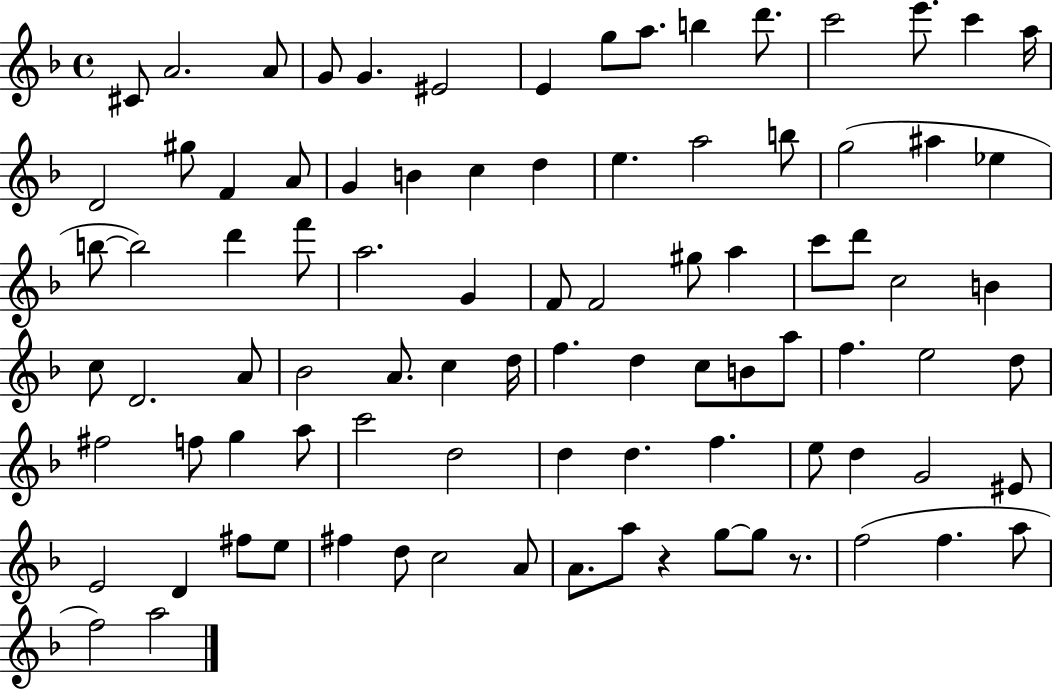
{
  \clef treble
  \time 4/4
  \defaultTimeSignature
  \key f \major
  cis'8 a'2. a'8 | g'8 g'4. eis'2 | e'4 g''8 a''8. b''4 d'''8. | c'''2 e'''8. c'''4 a''16 | \break d'2 gis''8 f'4 a'8 | g'4 b'4 c''4 d''4 | e''4. a''2 b''8 | g''2( ais''4 ees''4 | \break b''8~ b''2) d'''4 f'''8 | a''2. g'4 | f'8 f'2 gis''8 a''4 | c'''8 d'''8 c''2 b'4 | \break c''8 d'2. a'8 | bes'2 a'8. c''4 d''16 | f''4. d''4 c''8 b'8 a''8 | f''4. e''2 d''8 | \break fis''2 f''8 g''4 a''8 | c'''2 d''2 | d''4 d''4. f''4. | e''8 d''4 g'2 eis'8 | \break e'2 d'4 fis''8 e''8 | fis''4 d''8 c''2 a'8 | a'8. a''8 r4 g''8~ g''8 r8. | f''2( f''4. a''8 | \break f''2) a''2 | \bar "|."
}